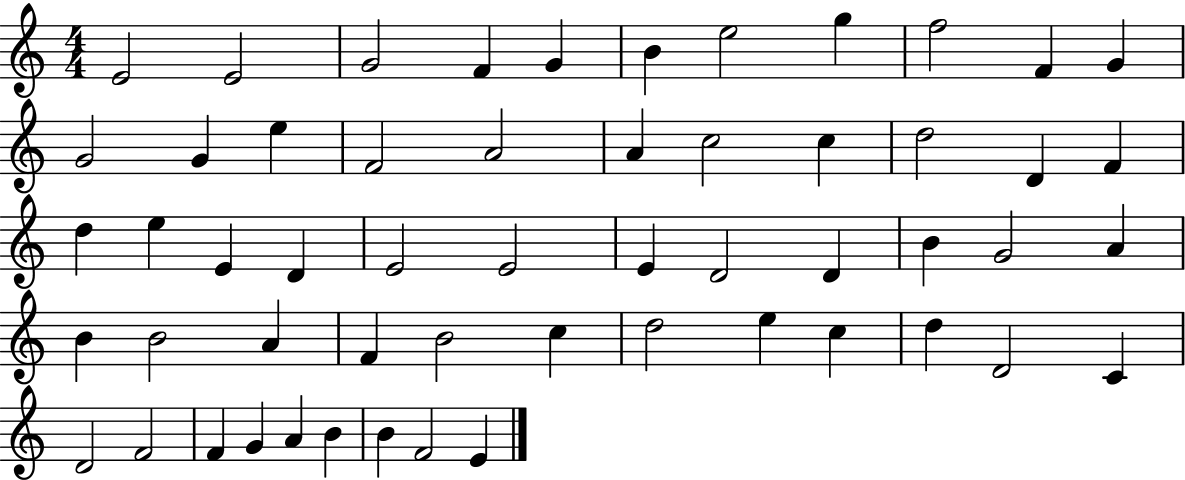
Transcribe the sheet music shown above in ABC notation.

X:1
T:
M:4/4
L:1/8
K:C
E4 E4 | G4 F2 G2 | B2 e4 g2 | f4 F2 G2 |
G4 G2 e2 | F4 A4 | A2 c4 c2 | d4 D2 F2 |
d2 e2 E2 D2 | E4 E4 | E2 D4 D2 | B2 G4 A2 |
B2 B4 A2 | F2 B4 c2 | d4 e2 c2 | d2 D4 C2 |
D4 F4 | F2 G2 A2 B2 | B2 F4 E2 |]